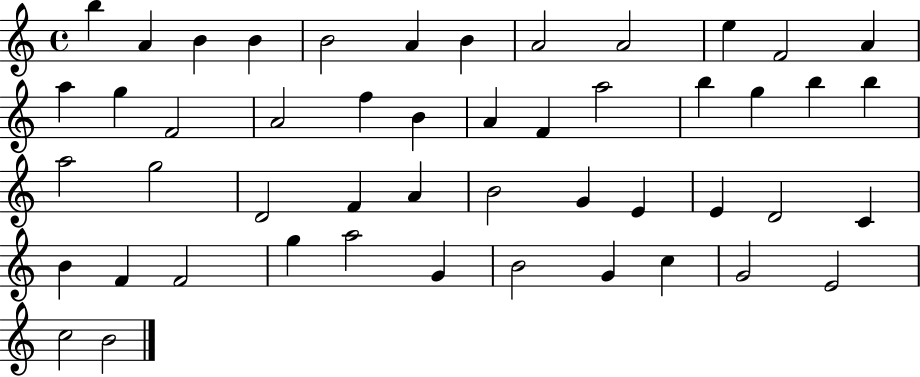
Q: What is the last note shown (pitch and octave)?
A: B4